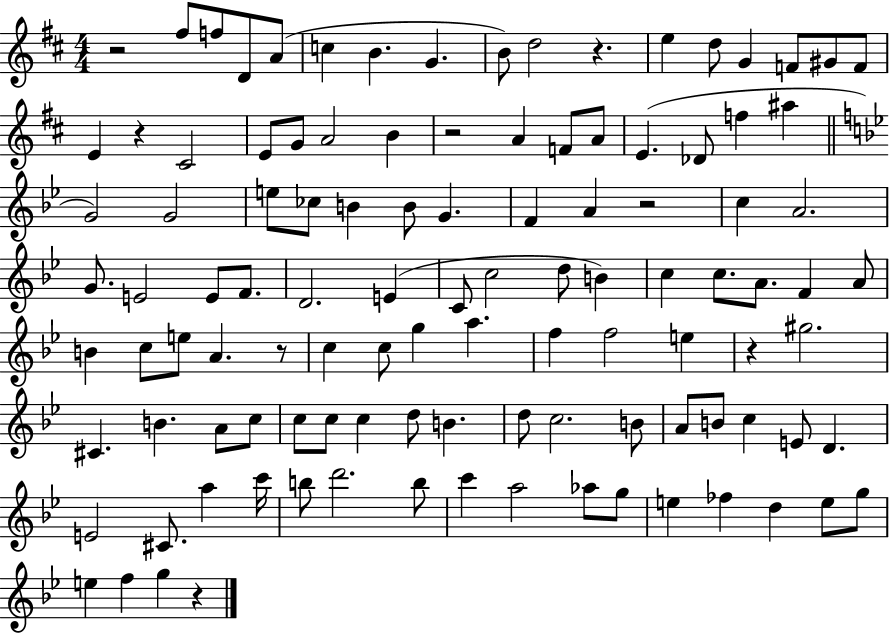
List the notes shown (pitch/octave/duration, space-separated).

R/h F#5/e F5/e D4/e A4/e C5/q B4/q. G4/q. B4/e D5/h R/q. E5/q D5/e G4/q F4/e G#4/e F4/e E4/q R/q C#4/h E4/e G4/e A4/h B4/q R/h A4/q F4/e A4/e E4/q. Db4/e F5/q A#5/q G4/h G4/h E5/e Cb5/e B4/q B4/e G4/q. F4/q A4/q R/h C5/q A4/h. G4/e. E4/h E4/e F4/e. D4/h. E4/q C4/e C5/h D5/e B4/q C5/q C5/e. A4/e. F4/q A4/e B4/q C5/e E5/e A4/q. R/e C5/q C5/e G5/q A5/q. F5/q F5/h E5/q R/q G#5/h. C#4/q. B4/q. A4/e C5/e C5/e C5/e C5/q D5/e B4/q. D5/e C5/h. B4/e A4/e B4/e C5/q E4/e D4/q. E4/h C#4/e. A5/q C6/s B5/e D6/h. B5/e C6/q A5/h Ab5/e G5/e E5/q Fb5/q D5/q E5/e G5/e E5/q F5/q G5/q R/q